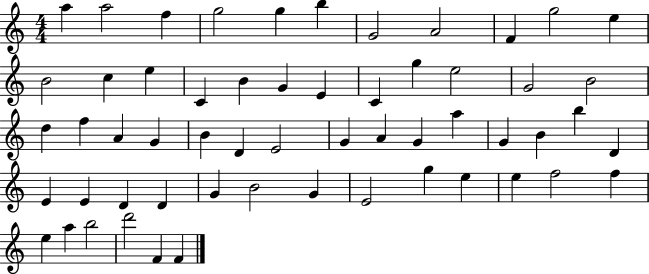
{
  \clef treble
  \numericTimeSignature
  \time 4/4
  \key c \major
  a''4 a''2 f''4 | g''2 g''4 b''4 | g'2 a'2 | f'4 g''2 e''4 | \break b'2 c''4 e''4 | c'4 b'4 g'4 e'4 | c'4 g''4 e''2 | g'2 b'2 | \break d''4 f''4 a'4 g'4 | b'4 d'4 e'2 | g'4 a'4 g'4 a''4 | g'4 b'4 b''4 d'4 | \break e'4 e'4 d'4 d'4 | g'4 b'2 g'4 | e'2 g''4 e''4 | e''4 f''2 f''4 | \break e''4 a''4 b''2 | d'''2 f'4 f'4 | \bar "|."
}